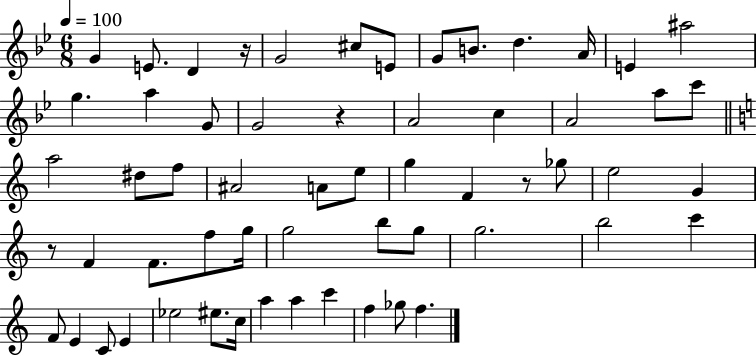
X:1
T:
M:6/8
L:1/8
Q:1/4=100
K:Bb
G2 =E3/2 D2 z/2 | G4 ^c =E | G =B3/2 d3 A/2 | =E2 ^a4 |
g3 a2 G | G4 z2 | A4 c2 | A4 a c' ||
K:C
a4 ^d f | ^A4 =A e | g2 F2 z _g | e4 G2 |
z F2 F3/2 f g/2 | g4 b g | g6 | b4 c'2 |
F E2 C E2 | _e4 ^e3/2 c/2 | a2 a2 c'2 | f2 _g f3 |]